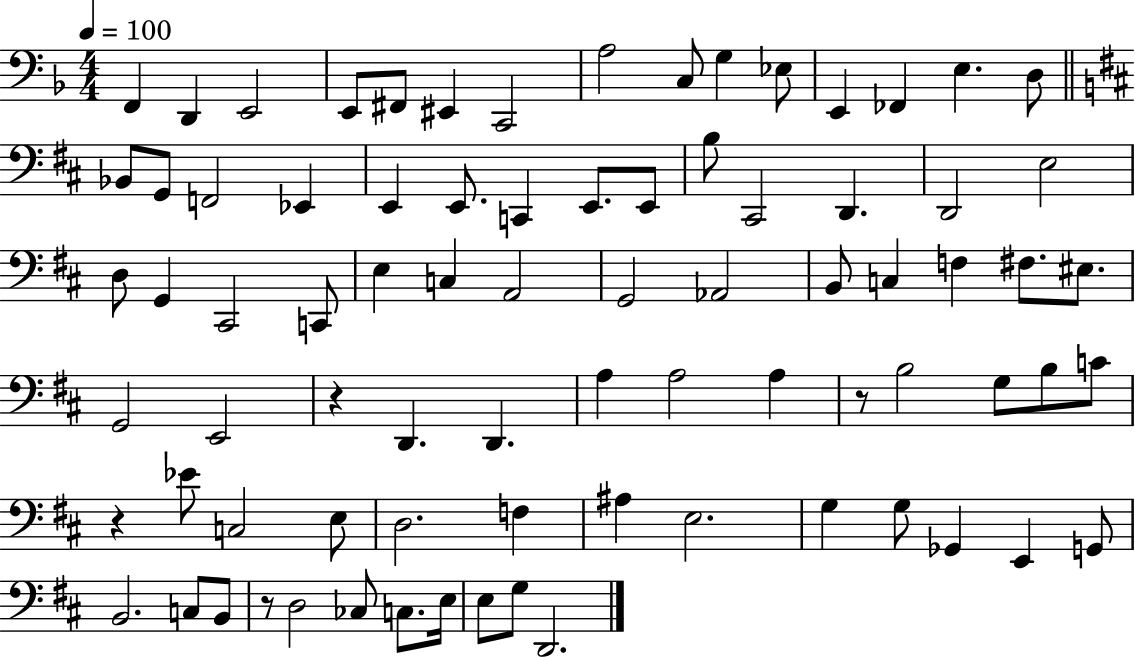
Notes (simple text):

F2/q D2/q E2/h E2/e F#2/e E#2/q C2/h A3/h C3/e G3/q Eb3/e E2/q Fb2/q E3/q. D3/e Bb2/e G2/e F2/h Eb2/q E2/q E2/e. C2/q E2/e. E2/e B3/e C#2/h D2/q. D2/h E3/h D3/e G2/q C#2/h C2/e E3/q C3/q A2/h G2/h Ab2/h B2/e C3/q F3/q F#3/e. E#3/e. G2/h E2/h R/q D2/q. D2/q. A3/q A3/h A3/q R/e B3/h G3/e B3/e C4/e R/q Eb4/e C3/h E3/e D3/h. F3/q A#3/q E3/h. G3/q G3/e Gb2/q E2/q G2/e B2/h. C3/e B2/e R/e D3/h Cb3/e C3/e. E3/s E3/e G3/e D2/h.